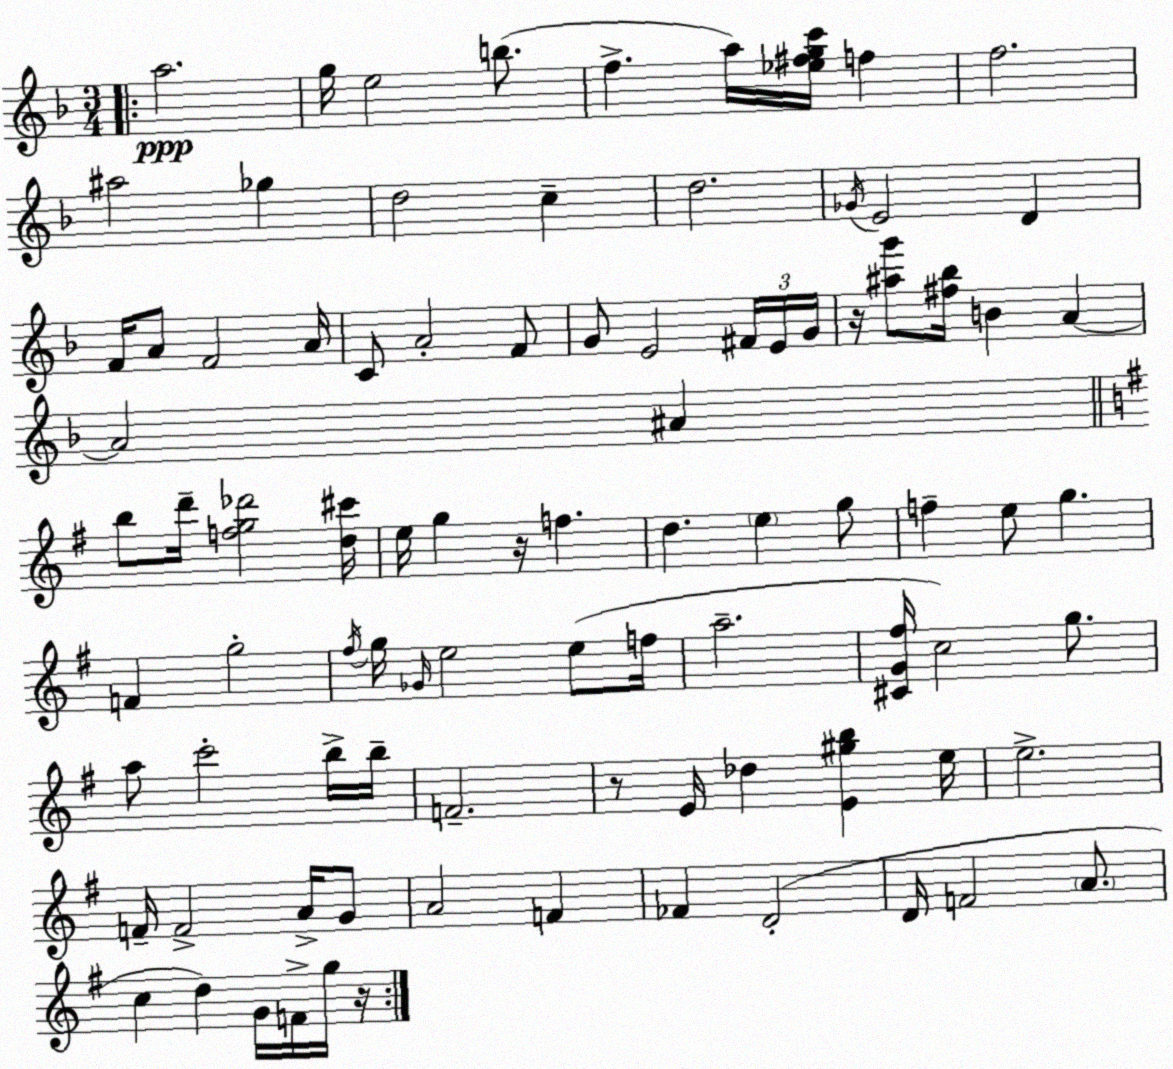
X:1
T:
M:3/4
L:1/8
K:F
|: !ppp!a6 | g/2 e4 (=b3/2 | !accent!f3 a/2) [_e^fgc']/2 =f2 | f6 |
^a4 _g2 | d4 !tenuto!c2 | d6 | {/_G/2} E4 D2 |
F/2 A F4 A/2 | C .A4 F | G E4 (3^F/2 E/2 G/2 | z/2 [^ag'] [^fb]/2 =B2 =A2- |
A4 ^A2 ||
K:G
b !tenuto!d'/2 [=fg_d']4 [=d^c']/2 | e/2 g2 z/2 =f3 | d3 e2 g | !tenuto!=f2 e g3 |
=F2 .g4 | {/f/2} g/2 {_G/2} e4 (e =f/2 | !tenuto!a6 | [^CGf]/2 =c4) g3/2 |
a .c'4 !accent!b/2 !tenuto!b/2 | !tenuto!=F6 | z E/2 _d2 [E^gb]2 e/2 | !accent!e6 |
!tenuto!=F/2 !accent!=F4 !accent!A/2 G | A4 =F2 | _F2 (.D4 | D/2 =F4 A3/2 |
c2 d2) G/2 !accent!=F/2 g/2 z/2 :|